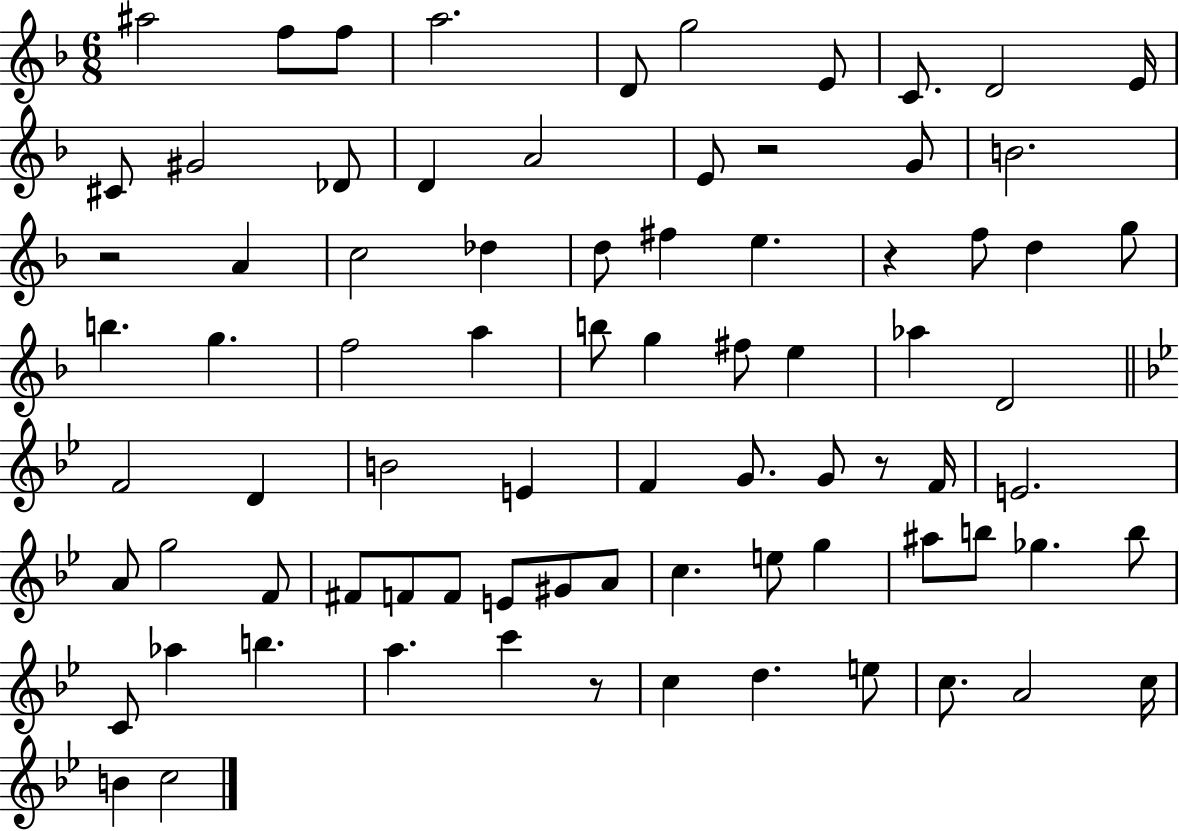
X:1
T:
M:6/8
L:1/8
K:F
^a4 f f | a6 | D g4 E | C3/2 D4 E/2 |
^C ^G4 _D | D2 A4 | E z4 G | =B6 |
z4 A2 | c4 _d2 | d ^f2 e3 | z2 f d2 g |
=b3 g3 | f4 a2 | =b g2 ^f e2 | _a2 D4 ||
K:Bb
F4 D2 | =B4 =E2 | F2 G3/2 G z F/2 | =E6 |
A g4 F | ^F =F =F =E ^G A | c3 =e g2 | ^a =b _g3 =b |
C _a2 =b3 | a3 c'2 z | c2 d3 =e | c3/2 A4 c/2 |
=B2 c4 |]